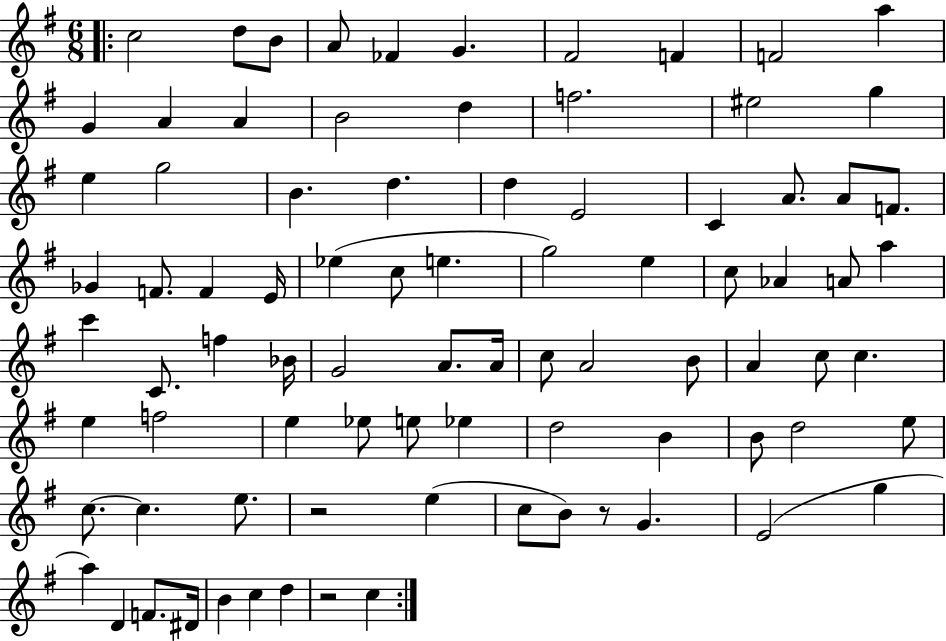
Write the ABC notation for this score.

X:1
T:
M:6/8
L:1/8
K:G
|: c4 d B | A _F2 G3 | F4 =F2 | =F4 a2 |
G2 A2 A2 | B4 d2 | =f6 | ^e4 g2 |
e2 g4 | B3 d3 | d2 E4 | C2 A3/2 A =F3/2 |
_G2 =F3/2 =F2 E/2 | (_e2 c =e3 | g4) e2 | c _A2 =A =a2 |
c'2 C3/2 =f2 _B/2 | G4 A3/2 A/2 | c A4 B | A2 c c3 |
e2 =f4 | e2 _e =e _e2 | d4 B2 | B d4 e |
c3/2- c3 e3/2 | z4 (e2 | c B) z G3 | (E4 g2 |
a2) D2 =F3/2 ^D/2 | B2 c2 d2 | z4 c2 :|